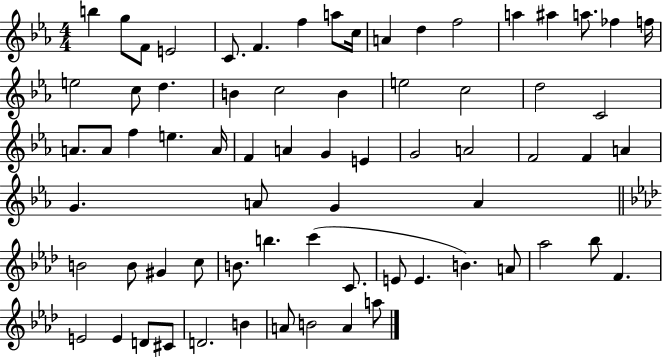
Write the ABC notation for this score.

X:1
T:
M:4/4
L:1/8
K:Eb
=b2 g F =E4 | C3/2 F3 f2 =a c/2 | =A2 d2 f4 | =a2 ^a2 =a3/2 _f2 =f/2 |
=e4 c d3 | =B2 c4 =B2 | =e4 c4 | d4 C4 |
=A3/2 =A f2 =e3 =A/2 | F2 =A2 G2 =E2 | G4 =A4 | F4 F2 =A2 |
G3 =A G2 =A2 ||
K:Ab
=B4 =B ^G2 c | =B3/2 =b3 (c'2 C3/2 | =E =E3 =B3) =A | a4 b F3 |
=E4 =E2 =D ^C | =D6 =B2 | =A =B4 =A2 =a |]